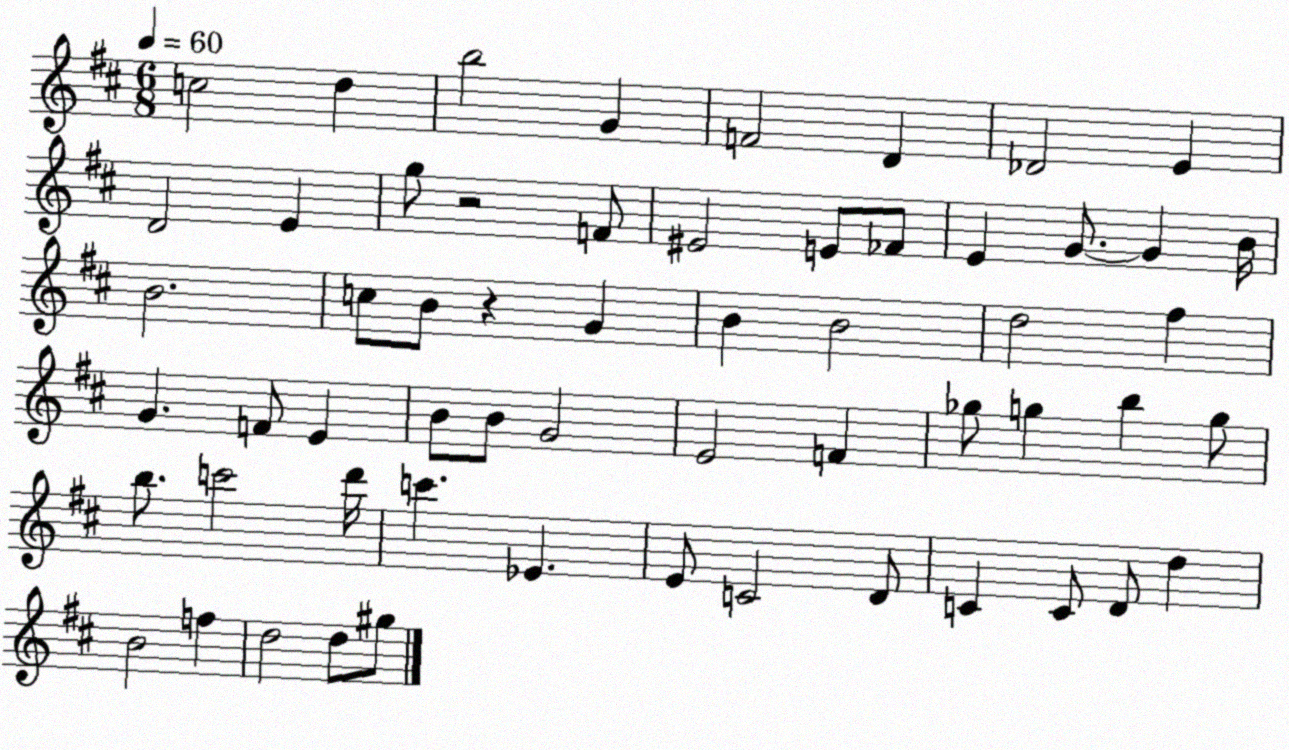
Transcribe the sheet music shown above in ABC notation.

X:1
T:
M:6/8
L:1/8
Q:1/4=60
K:D
=c4 d2 | b4 G2 | =F4 D2 | _D4 E2 |
D4 E2 | g z4 =F | ^E4 =E _F | E2 G3/2- G2 B/2 |
B6 | =c B z2 G2 | B2 B4 | d4 f2 |
G3 =F E2 | B B G4 | E4 =F2 | _g =g2 b2 =g |
b3/2 =c'4 d'/2 | =c'3 _E3 | E =C4 D | =C2 =C D d2 |
B4 =f2 | d4 d ^g |]